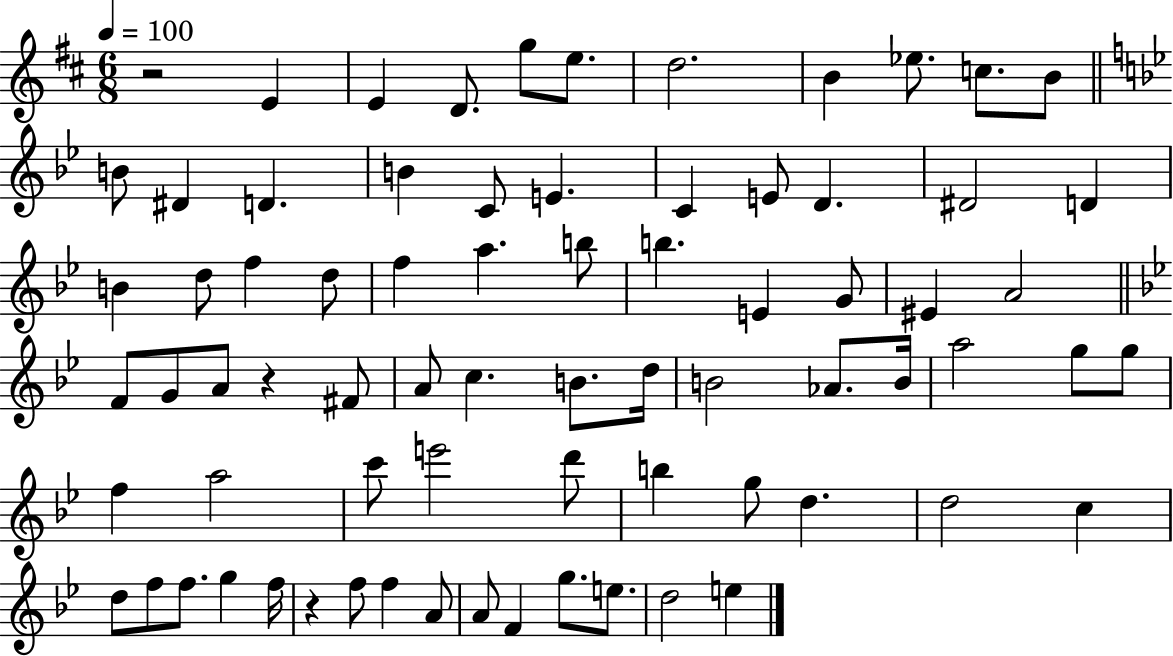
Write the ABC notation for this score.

X:1
T:
M:6/8
L:1/8
Q:1/4=100
K:D
z4 E2 | E2 D3/2 g e3/2 | d6 | B2 _e3/2 =c3/2 B ||
K:Bb
=B ^D2 =D3 | =B2 C =E3 | C2 =E D3 | ^D4 =D2 |
=B2 d f2 d | f2 a3 =b | =b3 =E2 G | ^E2 A4 ||
K:Bb
F G A z2 ^F | A c3 =B3/2 d/2 | =B4 _A3/2 =B/2 | a4 g g |
f2 a4 | c' =e'4 d' | =b2 g d3 | d4 c2 |
d f f3/2 g2 f/2 | z2 f f2 A | A F2 g3/2 =e3/2 | d4 =e2 |]